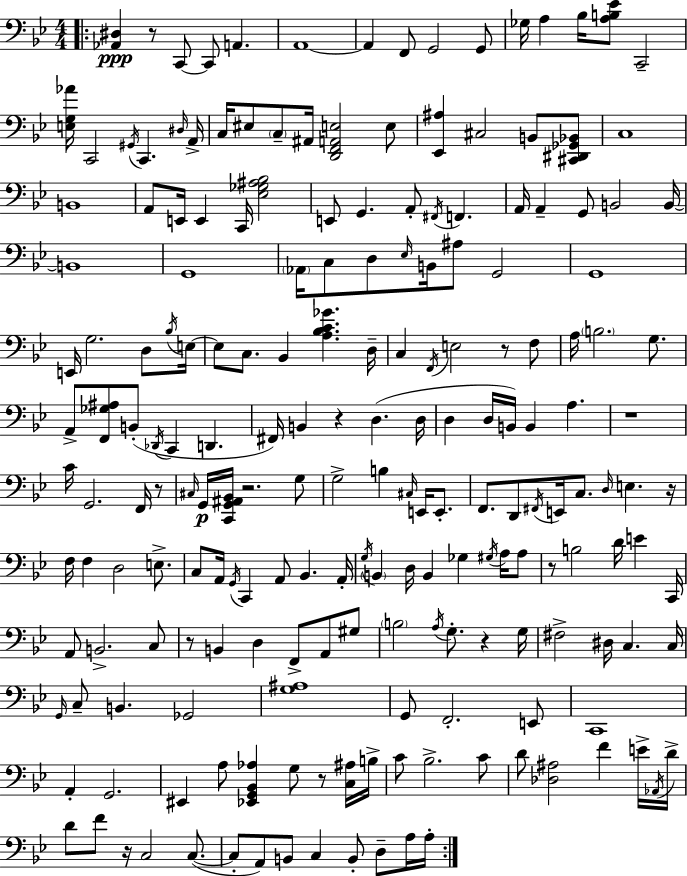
X:1
T:
M:4/4
L:1/8
K:Gm clef=bass
|: !ppp![_A,,^D,]2 z C,,- C,, =A,,3 | A,,8- | A,,2 F,, G,,4 G,, | _G,/2 A,2 B,/2 [A,=B,E] !tenuto!C,,4 |
[=E,G,_A]/2 C,,4 {/^G,,/2} C,,3 {^D,/2} !accent!=A,,/2 | C,/2 ^E, !tenuto!C, ^A,,/2 [D,,F,,=A,,=E,]4 =E, | [E,,^A,]2 ^C,4 =B,, [^C,,^D,,_G,,_B,,] | C,8 |
=B,,8 | A,, =E,,/2 =E,,2 C,,/2 [_E,_G,^A,B,]4 | =E,, G,,3 .A,, {/^F,,/2} =F,,3 | A,,/2 !tenuto!A,,2 G,, =B,,4 =B,,/2- |
=B,,8 | G,,8 | _A,,/2 C, D, {E,/2} =B,,/2 ^A, G,,4 | G,,8 |
=E,,/2 G,6 D, {/B,/2} =E,/2- | =E, C,3/2 B,,2 [A,B,C_G]3 !tenuto!D,/2 | C,2 {/F,,/2} =E,4 z F, | A,/2 =B,6 G,3/2 |
!accent!A,, [F,,_G,^A,] (.=B,, {/_D,,/2} C,,2 =D,,3 | ^F,,/2) =B,,2 z2 (D,3 D,/2 | D,2 D,/2 =B,,/2) =B,,2 A,3 | z8 |
C/2 G,,6 F,,/2 z | {^C,/2} !p!G,,/2 [=C,,G,,^A,,B,,]/2 z6 G, | !accent!G,4 =B,2 {^C,/2} =E,,/2 .=E,,3/2 | F,,3/2 D,, {/^F,,/2} =E,,/2 C,3/2 {D,/2} =E,3 z/2 |
F,/2 F,2 D,4 !accent!=E,3/2 | C, A,,/2 {/G,,/2} C,,2 A,, B,,3 .A,,/2 | {/G,/2} =B,,2 D,/2 =B,,2 _G,2 {/^G,/2} A,/2 A, | z =B,4 D/2 =E2 C,,/2 |
A,, !accent!=B,,6 C, | z =B,,2 D,2 !accent!F,, A,, ^G, | =B,4 {/A,/2} .G,3/2 z2 G,/2 | !accent!^F,4 ^D,/2 C,3 C,/2 |
{G,,/2} !tenuto!C, =B,,3 _G,,4 | [G,^A,]8 | G,, .F,,6 =E,, | C,,8 |
.A,,2 G,,6 | ^E,,2 A, [_E,,G,,B,,_A,]2 G, z [C,^A,]/2 !accent!=B,/2 | C !accent!B,6 C | D [_D,^A,]4 F2 !accent!=E/2 {/_A,,/2} !accent!=D/2 |
D F z/2 C,4 (C,3/2- | .C, A,,) =B,, C,2 .=B,, !tenuto!D, A,/2 .A,/2 :|